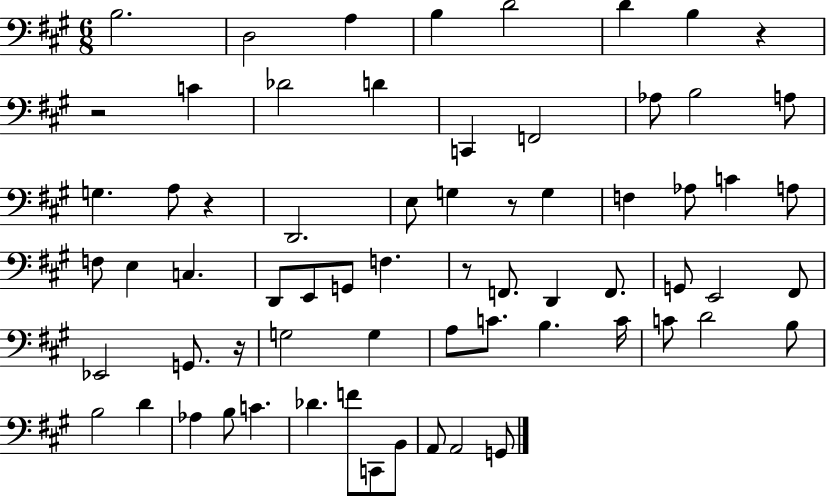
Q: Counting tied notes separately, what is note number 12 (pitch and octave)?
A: F2